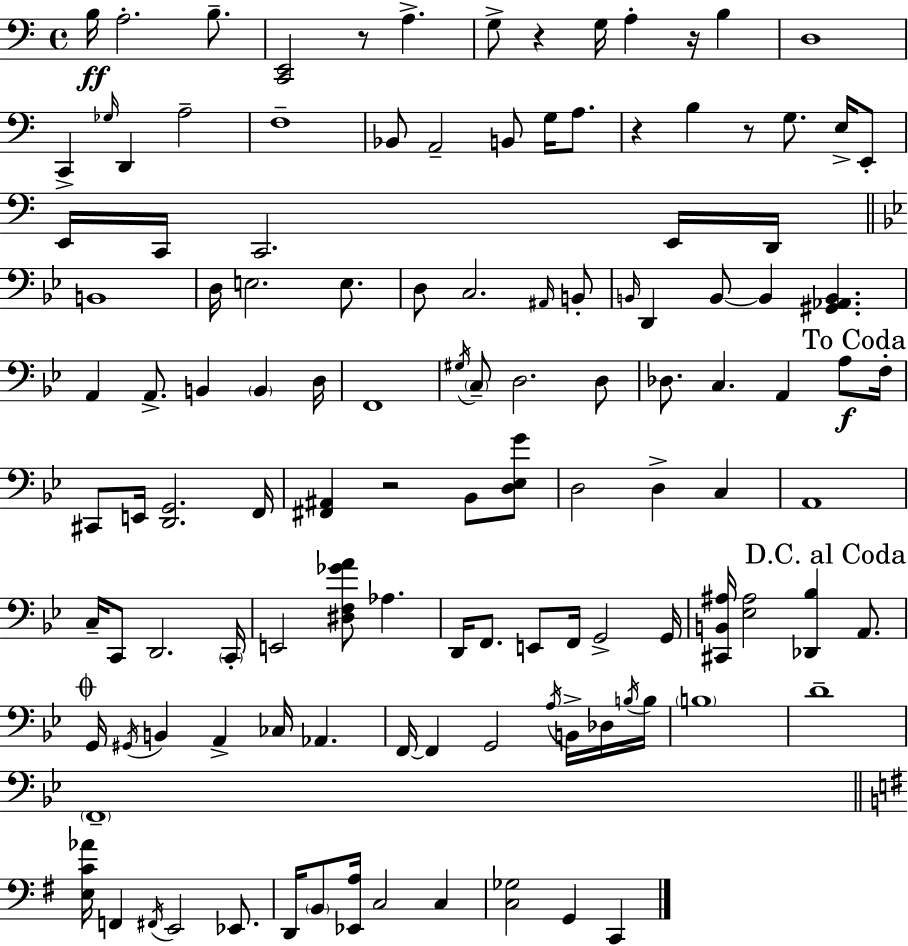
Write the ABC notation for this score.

X:1
T:
M:C
L:1/8
K:Am clef=bass
!ff!B,/2 .A,6 !tenuto!B,3/2 | [C,,E,,]4 z !accent!A,3 | !accent!G, z2 G,/2 .A,2 z/2 B,2 | D,8 |
!accent!C,,2 {_G,/2} D,,2 !tenuto!A,4 | !tenuto!F,8 | _B,, !tenuto!A,,4 =B,, G,/2 A,3/2 | z2 B,2 z G,3/2 !accent!E,/2 .E,, |
E,,/2 C,,/2 C,,6 E,,/2 D,,/2 ||
K:Bb clef=bass
=B,,8 | D,/2 =E,6 =E,3/2 | D, C,6 {^A,,/2} .=B,, | {=B,,/2} D,,2 =B,,- =B,,2 [^G,,_A,,=B,,]3 |
A,,2 !accent!A,,3/2 =B,,2 =B,,2 D,/2 | F,,8 | {/^G,/2} !tenuto!C, D,6 D, | _D,3/2 C,3 A,,2 !f!A, .F,/2 "^To Coda"|
^C,, =E,,/2 [D,,G,,]6 F,,/2 | [^F,,^A,,]2 z4 B,, [D,E,G] | D,4 !accent!D,2 C,2 | A,,8 |
!tenuto!C,/2 C,, D,,6 .C,,/2 | =E,,4 [^D,F,_GA] _A,3 | D,,/2 F,,3/2 =E,, F,,/2 !accent!G,,4 G,,/2 | [^C,,=B,,^A,]/2 [E,^A,]4 [_D,,_B,]2 =A,,3/2 "^D.C. al Coda"|
!coda!G,,/2 {/^G,,/2} =B,,2 !accent!A,,2 _C,/2 _A,,3 | F,,/2- F,,2 G,,4 {/A,/2} !accent!=B,,/2 _D,/2 {/=B,/2} =B,/2 | =B,8 | !tenuto!D8 |
!tenuto!F,,8 ||
K:G clef=bass
[E,C_A]/2 =F,,2 {/^F,,/2} E,,4 _E,,3/2 | D,,/2 B,, [_E,,A,]/2 C,4 C,2 | [C,_G,]4 =G,,2 C,,2 |]